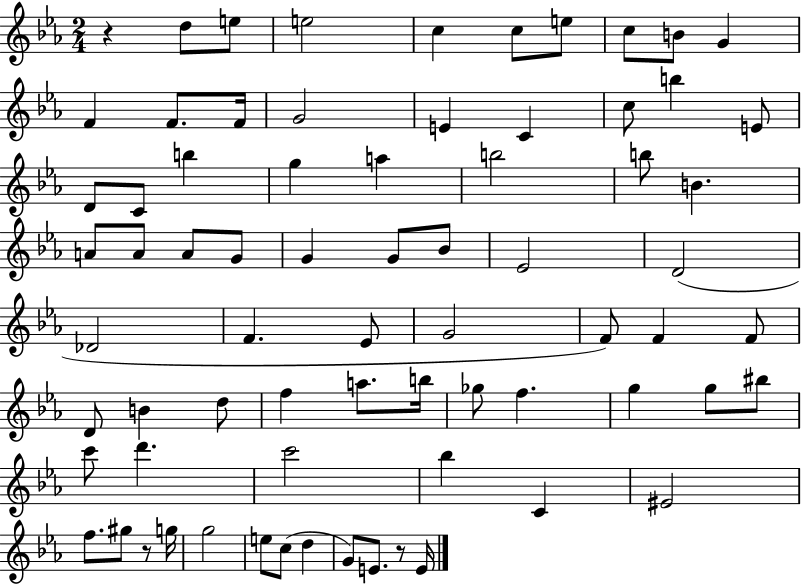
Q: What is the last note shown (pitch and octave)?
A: E4